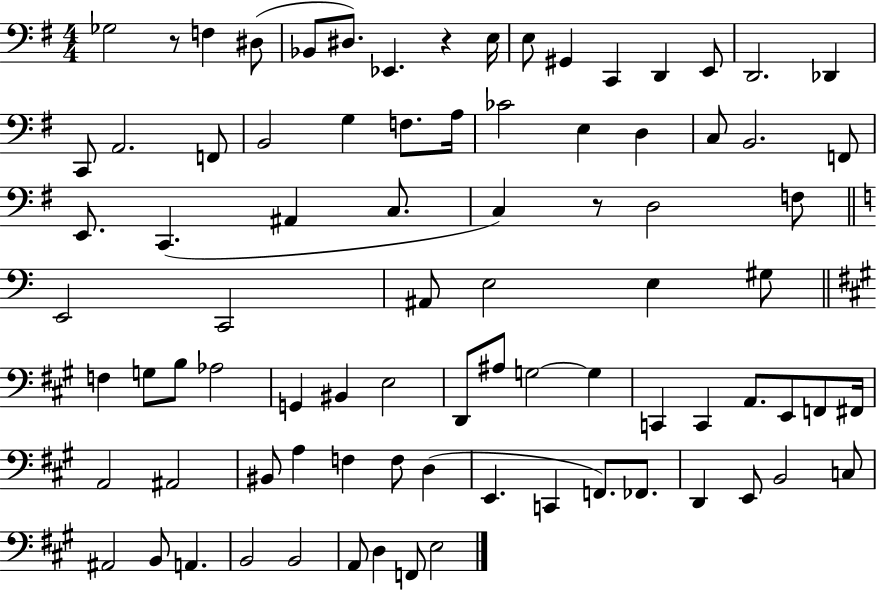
Gb3/h R/e F3/q D#3/e Bb2/e D#3/e. Eb2/q. R/q E3/s E3/e G#2/q C2/q D2/q E2/e D2/h. Db2/q C2/e A2/h. F2/e B2/h G3/q F3/e. A3/s Cb4/h E3/q D3/q C3/e B2/h. F2/e E2/e. C2/q. A#2/q C3/e. C3/q R/e D3/h F3/e E2/h C2/h A#2/e E3/h E3/q G#3/e F3/q G3/e B3/e Ab3/h G2/q B#2/q E3/h D2/e A#3/e G3/h G3/q C2/q C2/q A2/e. E2/e F2/e F#2/s A2/h A#2/h B#2/e A3/q F3/q F3/e D3/q E2/q. C2/q F2/e. Fb2/e. D2/q E2/e B2/h C3/e A#2/h B2/e A2/q. B2/h B2/h A2/e D3/q F2/e E3/h